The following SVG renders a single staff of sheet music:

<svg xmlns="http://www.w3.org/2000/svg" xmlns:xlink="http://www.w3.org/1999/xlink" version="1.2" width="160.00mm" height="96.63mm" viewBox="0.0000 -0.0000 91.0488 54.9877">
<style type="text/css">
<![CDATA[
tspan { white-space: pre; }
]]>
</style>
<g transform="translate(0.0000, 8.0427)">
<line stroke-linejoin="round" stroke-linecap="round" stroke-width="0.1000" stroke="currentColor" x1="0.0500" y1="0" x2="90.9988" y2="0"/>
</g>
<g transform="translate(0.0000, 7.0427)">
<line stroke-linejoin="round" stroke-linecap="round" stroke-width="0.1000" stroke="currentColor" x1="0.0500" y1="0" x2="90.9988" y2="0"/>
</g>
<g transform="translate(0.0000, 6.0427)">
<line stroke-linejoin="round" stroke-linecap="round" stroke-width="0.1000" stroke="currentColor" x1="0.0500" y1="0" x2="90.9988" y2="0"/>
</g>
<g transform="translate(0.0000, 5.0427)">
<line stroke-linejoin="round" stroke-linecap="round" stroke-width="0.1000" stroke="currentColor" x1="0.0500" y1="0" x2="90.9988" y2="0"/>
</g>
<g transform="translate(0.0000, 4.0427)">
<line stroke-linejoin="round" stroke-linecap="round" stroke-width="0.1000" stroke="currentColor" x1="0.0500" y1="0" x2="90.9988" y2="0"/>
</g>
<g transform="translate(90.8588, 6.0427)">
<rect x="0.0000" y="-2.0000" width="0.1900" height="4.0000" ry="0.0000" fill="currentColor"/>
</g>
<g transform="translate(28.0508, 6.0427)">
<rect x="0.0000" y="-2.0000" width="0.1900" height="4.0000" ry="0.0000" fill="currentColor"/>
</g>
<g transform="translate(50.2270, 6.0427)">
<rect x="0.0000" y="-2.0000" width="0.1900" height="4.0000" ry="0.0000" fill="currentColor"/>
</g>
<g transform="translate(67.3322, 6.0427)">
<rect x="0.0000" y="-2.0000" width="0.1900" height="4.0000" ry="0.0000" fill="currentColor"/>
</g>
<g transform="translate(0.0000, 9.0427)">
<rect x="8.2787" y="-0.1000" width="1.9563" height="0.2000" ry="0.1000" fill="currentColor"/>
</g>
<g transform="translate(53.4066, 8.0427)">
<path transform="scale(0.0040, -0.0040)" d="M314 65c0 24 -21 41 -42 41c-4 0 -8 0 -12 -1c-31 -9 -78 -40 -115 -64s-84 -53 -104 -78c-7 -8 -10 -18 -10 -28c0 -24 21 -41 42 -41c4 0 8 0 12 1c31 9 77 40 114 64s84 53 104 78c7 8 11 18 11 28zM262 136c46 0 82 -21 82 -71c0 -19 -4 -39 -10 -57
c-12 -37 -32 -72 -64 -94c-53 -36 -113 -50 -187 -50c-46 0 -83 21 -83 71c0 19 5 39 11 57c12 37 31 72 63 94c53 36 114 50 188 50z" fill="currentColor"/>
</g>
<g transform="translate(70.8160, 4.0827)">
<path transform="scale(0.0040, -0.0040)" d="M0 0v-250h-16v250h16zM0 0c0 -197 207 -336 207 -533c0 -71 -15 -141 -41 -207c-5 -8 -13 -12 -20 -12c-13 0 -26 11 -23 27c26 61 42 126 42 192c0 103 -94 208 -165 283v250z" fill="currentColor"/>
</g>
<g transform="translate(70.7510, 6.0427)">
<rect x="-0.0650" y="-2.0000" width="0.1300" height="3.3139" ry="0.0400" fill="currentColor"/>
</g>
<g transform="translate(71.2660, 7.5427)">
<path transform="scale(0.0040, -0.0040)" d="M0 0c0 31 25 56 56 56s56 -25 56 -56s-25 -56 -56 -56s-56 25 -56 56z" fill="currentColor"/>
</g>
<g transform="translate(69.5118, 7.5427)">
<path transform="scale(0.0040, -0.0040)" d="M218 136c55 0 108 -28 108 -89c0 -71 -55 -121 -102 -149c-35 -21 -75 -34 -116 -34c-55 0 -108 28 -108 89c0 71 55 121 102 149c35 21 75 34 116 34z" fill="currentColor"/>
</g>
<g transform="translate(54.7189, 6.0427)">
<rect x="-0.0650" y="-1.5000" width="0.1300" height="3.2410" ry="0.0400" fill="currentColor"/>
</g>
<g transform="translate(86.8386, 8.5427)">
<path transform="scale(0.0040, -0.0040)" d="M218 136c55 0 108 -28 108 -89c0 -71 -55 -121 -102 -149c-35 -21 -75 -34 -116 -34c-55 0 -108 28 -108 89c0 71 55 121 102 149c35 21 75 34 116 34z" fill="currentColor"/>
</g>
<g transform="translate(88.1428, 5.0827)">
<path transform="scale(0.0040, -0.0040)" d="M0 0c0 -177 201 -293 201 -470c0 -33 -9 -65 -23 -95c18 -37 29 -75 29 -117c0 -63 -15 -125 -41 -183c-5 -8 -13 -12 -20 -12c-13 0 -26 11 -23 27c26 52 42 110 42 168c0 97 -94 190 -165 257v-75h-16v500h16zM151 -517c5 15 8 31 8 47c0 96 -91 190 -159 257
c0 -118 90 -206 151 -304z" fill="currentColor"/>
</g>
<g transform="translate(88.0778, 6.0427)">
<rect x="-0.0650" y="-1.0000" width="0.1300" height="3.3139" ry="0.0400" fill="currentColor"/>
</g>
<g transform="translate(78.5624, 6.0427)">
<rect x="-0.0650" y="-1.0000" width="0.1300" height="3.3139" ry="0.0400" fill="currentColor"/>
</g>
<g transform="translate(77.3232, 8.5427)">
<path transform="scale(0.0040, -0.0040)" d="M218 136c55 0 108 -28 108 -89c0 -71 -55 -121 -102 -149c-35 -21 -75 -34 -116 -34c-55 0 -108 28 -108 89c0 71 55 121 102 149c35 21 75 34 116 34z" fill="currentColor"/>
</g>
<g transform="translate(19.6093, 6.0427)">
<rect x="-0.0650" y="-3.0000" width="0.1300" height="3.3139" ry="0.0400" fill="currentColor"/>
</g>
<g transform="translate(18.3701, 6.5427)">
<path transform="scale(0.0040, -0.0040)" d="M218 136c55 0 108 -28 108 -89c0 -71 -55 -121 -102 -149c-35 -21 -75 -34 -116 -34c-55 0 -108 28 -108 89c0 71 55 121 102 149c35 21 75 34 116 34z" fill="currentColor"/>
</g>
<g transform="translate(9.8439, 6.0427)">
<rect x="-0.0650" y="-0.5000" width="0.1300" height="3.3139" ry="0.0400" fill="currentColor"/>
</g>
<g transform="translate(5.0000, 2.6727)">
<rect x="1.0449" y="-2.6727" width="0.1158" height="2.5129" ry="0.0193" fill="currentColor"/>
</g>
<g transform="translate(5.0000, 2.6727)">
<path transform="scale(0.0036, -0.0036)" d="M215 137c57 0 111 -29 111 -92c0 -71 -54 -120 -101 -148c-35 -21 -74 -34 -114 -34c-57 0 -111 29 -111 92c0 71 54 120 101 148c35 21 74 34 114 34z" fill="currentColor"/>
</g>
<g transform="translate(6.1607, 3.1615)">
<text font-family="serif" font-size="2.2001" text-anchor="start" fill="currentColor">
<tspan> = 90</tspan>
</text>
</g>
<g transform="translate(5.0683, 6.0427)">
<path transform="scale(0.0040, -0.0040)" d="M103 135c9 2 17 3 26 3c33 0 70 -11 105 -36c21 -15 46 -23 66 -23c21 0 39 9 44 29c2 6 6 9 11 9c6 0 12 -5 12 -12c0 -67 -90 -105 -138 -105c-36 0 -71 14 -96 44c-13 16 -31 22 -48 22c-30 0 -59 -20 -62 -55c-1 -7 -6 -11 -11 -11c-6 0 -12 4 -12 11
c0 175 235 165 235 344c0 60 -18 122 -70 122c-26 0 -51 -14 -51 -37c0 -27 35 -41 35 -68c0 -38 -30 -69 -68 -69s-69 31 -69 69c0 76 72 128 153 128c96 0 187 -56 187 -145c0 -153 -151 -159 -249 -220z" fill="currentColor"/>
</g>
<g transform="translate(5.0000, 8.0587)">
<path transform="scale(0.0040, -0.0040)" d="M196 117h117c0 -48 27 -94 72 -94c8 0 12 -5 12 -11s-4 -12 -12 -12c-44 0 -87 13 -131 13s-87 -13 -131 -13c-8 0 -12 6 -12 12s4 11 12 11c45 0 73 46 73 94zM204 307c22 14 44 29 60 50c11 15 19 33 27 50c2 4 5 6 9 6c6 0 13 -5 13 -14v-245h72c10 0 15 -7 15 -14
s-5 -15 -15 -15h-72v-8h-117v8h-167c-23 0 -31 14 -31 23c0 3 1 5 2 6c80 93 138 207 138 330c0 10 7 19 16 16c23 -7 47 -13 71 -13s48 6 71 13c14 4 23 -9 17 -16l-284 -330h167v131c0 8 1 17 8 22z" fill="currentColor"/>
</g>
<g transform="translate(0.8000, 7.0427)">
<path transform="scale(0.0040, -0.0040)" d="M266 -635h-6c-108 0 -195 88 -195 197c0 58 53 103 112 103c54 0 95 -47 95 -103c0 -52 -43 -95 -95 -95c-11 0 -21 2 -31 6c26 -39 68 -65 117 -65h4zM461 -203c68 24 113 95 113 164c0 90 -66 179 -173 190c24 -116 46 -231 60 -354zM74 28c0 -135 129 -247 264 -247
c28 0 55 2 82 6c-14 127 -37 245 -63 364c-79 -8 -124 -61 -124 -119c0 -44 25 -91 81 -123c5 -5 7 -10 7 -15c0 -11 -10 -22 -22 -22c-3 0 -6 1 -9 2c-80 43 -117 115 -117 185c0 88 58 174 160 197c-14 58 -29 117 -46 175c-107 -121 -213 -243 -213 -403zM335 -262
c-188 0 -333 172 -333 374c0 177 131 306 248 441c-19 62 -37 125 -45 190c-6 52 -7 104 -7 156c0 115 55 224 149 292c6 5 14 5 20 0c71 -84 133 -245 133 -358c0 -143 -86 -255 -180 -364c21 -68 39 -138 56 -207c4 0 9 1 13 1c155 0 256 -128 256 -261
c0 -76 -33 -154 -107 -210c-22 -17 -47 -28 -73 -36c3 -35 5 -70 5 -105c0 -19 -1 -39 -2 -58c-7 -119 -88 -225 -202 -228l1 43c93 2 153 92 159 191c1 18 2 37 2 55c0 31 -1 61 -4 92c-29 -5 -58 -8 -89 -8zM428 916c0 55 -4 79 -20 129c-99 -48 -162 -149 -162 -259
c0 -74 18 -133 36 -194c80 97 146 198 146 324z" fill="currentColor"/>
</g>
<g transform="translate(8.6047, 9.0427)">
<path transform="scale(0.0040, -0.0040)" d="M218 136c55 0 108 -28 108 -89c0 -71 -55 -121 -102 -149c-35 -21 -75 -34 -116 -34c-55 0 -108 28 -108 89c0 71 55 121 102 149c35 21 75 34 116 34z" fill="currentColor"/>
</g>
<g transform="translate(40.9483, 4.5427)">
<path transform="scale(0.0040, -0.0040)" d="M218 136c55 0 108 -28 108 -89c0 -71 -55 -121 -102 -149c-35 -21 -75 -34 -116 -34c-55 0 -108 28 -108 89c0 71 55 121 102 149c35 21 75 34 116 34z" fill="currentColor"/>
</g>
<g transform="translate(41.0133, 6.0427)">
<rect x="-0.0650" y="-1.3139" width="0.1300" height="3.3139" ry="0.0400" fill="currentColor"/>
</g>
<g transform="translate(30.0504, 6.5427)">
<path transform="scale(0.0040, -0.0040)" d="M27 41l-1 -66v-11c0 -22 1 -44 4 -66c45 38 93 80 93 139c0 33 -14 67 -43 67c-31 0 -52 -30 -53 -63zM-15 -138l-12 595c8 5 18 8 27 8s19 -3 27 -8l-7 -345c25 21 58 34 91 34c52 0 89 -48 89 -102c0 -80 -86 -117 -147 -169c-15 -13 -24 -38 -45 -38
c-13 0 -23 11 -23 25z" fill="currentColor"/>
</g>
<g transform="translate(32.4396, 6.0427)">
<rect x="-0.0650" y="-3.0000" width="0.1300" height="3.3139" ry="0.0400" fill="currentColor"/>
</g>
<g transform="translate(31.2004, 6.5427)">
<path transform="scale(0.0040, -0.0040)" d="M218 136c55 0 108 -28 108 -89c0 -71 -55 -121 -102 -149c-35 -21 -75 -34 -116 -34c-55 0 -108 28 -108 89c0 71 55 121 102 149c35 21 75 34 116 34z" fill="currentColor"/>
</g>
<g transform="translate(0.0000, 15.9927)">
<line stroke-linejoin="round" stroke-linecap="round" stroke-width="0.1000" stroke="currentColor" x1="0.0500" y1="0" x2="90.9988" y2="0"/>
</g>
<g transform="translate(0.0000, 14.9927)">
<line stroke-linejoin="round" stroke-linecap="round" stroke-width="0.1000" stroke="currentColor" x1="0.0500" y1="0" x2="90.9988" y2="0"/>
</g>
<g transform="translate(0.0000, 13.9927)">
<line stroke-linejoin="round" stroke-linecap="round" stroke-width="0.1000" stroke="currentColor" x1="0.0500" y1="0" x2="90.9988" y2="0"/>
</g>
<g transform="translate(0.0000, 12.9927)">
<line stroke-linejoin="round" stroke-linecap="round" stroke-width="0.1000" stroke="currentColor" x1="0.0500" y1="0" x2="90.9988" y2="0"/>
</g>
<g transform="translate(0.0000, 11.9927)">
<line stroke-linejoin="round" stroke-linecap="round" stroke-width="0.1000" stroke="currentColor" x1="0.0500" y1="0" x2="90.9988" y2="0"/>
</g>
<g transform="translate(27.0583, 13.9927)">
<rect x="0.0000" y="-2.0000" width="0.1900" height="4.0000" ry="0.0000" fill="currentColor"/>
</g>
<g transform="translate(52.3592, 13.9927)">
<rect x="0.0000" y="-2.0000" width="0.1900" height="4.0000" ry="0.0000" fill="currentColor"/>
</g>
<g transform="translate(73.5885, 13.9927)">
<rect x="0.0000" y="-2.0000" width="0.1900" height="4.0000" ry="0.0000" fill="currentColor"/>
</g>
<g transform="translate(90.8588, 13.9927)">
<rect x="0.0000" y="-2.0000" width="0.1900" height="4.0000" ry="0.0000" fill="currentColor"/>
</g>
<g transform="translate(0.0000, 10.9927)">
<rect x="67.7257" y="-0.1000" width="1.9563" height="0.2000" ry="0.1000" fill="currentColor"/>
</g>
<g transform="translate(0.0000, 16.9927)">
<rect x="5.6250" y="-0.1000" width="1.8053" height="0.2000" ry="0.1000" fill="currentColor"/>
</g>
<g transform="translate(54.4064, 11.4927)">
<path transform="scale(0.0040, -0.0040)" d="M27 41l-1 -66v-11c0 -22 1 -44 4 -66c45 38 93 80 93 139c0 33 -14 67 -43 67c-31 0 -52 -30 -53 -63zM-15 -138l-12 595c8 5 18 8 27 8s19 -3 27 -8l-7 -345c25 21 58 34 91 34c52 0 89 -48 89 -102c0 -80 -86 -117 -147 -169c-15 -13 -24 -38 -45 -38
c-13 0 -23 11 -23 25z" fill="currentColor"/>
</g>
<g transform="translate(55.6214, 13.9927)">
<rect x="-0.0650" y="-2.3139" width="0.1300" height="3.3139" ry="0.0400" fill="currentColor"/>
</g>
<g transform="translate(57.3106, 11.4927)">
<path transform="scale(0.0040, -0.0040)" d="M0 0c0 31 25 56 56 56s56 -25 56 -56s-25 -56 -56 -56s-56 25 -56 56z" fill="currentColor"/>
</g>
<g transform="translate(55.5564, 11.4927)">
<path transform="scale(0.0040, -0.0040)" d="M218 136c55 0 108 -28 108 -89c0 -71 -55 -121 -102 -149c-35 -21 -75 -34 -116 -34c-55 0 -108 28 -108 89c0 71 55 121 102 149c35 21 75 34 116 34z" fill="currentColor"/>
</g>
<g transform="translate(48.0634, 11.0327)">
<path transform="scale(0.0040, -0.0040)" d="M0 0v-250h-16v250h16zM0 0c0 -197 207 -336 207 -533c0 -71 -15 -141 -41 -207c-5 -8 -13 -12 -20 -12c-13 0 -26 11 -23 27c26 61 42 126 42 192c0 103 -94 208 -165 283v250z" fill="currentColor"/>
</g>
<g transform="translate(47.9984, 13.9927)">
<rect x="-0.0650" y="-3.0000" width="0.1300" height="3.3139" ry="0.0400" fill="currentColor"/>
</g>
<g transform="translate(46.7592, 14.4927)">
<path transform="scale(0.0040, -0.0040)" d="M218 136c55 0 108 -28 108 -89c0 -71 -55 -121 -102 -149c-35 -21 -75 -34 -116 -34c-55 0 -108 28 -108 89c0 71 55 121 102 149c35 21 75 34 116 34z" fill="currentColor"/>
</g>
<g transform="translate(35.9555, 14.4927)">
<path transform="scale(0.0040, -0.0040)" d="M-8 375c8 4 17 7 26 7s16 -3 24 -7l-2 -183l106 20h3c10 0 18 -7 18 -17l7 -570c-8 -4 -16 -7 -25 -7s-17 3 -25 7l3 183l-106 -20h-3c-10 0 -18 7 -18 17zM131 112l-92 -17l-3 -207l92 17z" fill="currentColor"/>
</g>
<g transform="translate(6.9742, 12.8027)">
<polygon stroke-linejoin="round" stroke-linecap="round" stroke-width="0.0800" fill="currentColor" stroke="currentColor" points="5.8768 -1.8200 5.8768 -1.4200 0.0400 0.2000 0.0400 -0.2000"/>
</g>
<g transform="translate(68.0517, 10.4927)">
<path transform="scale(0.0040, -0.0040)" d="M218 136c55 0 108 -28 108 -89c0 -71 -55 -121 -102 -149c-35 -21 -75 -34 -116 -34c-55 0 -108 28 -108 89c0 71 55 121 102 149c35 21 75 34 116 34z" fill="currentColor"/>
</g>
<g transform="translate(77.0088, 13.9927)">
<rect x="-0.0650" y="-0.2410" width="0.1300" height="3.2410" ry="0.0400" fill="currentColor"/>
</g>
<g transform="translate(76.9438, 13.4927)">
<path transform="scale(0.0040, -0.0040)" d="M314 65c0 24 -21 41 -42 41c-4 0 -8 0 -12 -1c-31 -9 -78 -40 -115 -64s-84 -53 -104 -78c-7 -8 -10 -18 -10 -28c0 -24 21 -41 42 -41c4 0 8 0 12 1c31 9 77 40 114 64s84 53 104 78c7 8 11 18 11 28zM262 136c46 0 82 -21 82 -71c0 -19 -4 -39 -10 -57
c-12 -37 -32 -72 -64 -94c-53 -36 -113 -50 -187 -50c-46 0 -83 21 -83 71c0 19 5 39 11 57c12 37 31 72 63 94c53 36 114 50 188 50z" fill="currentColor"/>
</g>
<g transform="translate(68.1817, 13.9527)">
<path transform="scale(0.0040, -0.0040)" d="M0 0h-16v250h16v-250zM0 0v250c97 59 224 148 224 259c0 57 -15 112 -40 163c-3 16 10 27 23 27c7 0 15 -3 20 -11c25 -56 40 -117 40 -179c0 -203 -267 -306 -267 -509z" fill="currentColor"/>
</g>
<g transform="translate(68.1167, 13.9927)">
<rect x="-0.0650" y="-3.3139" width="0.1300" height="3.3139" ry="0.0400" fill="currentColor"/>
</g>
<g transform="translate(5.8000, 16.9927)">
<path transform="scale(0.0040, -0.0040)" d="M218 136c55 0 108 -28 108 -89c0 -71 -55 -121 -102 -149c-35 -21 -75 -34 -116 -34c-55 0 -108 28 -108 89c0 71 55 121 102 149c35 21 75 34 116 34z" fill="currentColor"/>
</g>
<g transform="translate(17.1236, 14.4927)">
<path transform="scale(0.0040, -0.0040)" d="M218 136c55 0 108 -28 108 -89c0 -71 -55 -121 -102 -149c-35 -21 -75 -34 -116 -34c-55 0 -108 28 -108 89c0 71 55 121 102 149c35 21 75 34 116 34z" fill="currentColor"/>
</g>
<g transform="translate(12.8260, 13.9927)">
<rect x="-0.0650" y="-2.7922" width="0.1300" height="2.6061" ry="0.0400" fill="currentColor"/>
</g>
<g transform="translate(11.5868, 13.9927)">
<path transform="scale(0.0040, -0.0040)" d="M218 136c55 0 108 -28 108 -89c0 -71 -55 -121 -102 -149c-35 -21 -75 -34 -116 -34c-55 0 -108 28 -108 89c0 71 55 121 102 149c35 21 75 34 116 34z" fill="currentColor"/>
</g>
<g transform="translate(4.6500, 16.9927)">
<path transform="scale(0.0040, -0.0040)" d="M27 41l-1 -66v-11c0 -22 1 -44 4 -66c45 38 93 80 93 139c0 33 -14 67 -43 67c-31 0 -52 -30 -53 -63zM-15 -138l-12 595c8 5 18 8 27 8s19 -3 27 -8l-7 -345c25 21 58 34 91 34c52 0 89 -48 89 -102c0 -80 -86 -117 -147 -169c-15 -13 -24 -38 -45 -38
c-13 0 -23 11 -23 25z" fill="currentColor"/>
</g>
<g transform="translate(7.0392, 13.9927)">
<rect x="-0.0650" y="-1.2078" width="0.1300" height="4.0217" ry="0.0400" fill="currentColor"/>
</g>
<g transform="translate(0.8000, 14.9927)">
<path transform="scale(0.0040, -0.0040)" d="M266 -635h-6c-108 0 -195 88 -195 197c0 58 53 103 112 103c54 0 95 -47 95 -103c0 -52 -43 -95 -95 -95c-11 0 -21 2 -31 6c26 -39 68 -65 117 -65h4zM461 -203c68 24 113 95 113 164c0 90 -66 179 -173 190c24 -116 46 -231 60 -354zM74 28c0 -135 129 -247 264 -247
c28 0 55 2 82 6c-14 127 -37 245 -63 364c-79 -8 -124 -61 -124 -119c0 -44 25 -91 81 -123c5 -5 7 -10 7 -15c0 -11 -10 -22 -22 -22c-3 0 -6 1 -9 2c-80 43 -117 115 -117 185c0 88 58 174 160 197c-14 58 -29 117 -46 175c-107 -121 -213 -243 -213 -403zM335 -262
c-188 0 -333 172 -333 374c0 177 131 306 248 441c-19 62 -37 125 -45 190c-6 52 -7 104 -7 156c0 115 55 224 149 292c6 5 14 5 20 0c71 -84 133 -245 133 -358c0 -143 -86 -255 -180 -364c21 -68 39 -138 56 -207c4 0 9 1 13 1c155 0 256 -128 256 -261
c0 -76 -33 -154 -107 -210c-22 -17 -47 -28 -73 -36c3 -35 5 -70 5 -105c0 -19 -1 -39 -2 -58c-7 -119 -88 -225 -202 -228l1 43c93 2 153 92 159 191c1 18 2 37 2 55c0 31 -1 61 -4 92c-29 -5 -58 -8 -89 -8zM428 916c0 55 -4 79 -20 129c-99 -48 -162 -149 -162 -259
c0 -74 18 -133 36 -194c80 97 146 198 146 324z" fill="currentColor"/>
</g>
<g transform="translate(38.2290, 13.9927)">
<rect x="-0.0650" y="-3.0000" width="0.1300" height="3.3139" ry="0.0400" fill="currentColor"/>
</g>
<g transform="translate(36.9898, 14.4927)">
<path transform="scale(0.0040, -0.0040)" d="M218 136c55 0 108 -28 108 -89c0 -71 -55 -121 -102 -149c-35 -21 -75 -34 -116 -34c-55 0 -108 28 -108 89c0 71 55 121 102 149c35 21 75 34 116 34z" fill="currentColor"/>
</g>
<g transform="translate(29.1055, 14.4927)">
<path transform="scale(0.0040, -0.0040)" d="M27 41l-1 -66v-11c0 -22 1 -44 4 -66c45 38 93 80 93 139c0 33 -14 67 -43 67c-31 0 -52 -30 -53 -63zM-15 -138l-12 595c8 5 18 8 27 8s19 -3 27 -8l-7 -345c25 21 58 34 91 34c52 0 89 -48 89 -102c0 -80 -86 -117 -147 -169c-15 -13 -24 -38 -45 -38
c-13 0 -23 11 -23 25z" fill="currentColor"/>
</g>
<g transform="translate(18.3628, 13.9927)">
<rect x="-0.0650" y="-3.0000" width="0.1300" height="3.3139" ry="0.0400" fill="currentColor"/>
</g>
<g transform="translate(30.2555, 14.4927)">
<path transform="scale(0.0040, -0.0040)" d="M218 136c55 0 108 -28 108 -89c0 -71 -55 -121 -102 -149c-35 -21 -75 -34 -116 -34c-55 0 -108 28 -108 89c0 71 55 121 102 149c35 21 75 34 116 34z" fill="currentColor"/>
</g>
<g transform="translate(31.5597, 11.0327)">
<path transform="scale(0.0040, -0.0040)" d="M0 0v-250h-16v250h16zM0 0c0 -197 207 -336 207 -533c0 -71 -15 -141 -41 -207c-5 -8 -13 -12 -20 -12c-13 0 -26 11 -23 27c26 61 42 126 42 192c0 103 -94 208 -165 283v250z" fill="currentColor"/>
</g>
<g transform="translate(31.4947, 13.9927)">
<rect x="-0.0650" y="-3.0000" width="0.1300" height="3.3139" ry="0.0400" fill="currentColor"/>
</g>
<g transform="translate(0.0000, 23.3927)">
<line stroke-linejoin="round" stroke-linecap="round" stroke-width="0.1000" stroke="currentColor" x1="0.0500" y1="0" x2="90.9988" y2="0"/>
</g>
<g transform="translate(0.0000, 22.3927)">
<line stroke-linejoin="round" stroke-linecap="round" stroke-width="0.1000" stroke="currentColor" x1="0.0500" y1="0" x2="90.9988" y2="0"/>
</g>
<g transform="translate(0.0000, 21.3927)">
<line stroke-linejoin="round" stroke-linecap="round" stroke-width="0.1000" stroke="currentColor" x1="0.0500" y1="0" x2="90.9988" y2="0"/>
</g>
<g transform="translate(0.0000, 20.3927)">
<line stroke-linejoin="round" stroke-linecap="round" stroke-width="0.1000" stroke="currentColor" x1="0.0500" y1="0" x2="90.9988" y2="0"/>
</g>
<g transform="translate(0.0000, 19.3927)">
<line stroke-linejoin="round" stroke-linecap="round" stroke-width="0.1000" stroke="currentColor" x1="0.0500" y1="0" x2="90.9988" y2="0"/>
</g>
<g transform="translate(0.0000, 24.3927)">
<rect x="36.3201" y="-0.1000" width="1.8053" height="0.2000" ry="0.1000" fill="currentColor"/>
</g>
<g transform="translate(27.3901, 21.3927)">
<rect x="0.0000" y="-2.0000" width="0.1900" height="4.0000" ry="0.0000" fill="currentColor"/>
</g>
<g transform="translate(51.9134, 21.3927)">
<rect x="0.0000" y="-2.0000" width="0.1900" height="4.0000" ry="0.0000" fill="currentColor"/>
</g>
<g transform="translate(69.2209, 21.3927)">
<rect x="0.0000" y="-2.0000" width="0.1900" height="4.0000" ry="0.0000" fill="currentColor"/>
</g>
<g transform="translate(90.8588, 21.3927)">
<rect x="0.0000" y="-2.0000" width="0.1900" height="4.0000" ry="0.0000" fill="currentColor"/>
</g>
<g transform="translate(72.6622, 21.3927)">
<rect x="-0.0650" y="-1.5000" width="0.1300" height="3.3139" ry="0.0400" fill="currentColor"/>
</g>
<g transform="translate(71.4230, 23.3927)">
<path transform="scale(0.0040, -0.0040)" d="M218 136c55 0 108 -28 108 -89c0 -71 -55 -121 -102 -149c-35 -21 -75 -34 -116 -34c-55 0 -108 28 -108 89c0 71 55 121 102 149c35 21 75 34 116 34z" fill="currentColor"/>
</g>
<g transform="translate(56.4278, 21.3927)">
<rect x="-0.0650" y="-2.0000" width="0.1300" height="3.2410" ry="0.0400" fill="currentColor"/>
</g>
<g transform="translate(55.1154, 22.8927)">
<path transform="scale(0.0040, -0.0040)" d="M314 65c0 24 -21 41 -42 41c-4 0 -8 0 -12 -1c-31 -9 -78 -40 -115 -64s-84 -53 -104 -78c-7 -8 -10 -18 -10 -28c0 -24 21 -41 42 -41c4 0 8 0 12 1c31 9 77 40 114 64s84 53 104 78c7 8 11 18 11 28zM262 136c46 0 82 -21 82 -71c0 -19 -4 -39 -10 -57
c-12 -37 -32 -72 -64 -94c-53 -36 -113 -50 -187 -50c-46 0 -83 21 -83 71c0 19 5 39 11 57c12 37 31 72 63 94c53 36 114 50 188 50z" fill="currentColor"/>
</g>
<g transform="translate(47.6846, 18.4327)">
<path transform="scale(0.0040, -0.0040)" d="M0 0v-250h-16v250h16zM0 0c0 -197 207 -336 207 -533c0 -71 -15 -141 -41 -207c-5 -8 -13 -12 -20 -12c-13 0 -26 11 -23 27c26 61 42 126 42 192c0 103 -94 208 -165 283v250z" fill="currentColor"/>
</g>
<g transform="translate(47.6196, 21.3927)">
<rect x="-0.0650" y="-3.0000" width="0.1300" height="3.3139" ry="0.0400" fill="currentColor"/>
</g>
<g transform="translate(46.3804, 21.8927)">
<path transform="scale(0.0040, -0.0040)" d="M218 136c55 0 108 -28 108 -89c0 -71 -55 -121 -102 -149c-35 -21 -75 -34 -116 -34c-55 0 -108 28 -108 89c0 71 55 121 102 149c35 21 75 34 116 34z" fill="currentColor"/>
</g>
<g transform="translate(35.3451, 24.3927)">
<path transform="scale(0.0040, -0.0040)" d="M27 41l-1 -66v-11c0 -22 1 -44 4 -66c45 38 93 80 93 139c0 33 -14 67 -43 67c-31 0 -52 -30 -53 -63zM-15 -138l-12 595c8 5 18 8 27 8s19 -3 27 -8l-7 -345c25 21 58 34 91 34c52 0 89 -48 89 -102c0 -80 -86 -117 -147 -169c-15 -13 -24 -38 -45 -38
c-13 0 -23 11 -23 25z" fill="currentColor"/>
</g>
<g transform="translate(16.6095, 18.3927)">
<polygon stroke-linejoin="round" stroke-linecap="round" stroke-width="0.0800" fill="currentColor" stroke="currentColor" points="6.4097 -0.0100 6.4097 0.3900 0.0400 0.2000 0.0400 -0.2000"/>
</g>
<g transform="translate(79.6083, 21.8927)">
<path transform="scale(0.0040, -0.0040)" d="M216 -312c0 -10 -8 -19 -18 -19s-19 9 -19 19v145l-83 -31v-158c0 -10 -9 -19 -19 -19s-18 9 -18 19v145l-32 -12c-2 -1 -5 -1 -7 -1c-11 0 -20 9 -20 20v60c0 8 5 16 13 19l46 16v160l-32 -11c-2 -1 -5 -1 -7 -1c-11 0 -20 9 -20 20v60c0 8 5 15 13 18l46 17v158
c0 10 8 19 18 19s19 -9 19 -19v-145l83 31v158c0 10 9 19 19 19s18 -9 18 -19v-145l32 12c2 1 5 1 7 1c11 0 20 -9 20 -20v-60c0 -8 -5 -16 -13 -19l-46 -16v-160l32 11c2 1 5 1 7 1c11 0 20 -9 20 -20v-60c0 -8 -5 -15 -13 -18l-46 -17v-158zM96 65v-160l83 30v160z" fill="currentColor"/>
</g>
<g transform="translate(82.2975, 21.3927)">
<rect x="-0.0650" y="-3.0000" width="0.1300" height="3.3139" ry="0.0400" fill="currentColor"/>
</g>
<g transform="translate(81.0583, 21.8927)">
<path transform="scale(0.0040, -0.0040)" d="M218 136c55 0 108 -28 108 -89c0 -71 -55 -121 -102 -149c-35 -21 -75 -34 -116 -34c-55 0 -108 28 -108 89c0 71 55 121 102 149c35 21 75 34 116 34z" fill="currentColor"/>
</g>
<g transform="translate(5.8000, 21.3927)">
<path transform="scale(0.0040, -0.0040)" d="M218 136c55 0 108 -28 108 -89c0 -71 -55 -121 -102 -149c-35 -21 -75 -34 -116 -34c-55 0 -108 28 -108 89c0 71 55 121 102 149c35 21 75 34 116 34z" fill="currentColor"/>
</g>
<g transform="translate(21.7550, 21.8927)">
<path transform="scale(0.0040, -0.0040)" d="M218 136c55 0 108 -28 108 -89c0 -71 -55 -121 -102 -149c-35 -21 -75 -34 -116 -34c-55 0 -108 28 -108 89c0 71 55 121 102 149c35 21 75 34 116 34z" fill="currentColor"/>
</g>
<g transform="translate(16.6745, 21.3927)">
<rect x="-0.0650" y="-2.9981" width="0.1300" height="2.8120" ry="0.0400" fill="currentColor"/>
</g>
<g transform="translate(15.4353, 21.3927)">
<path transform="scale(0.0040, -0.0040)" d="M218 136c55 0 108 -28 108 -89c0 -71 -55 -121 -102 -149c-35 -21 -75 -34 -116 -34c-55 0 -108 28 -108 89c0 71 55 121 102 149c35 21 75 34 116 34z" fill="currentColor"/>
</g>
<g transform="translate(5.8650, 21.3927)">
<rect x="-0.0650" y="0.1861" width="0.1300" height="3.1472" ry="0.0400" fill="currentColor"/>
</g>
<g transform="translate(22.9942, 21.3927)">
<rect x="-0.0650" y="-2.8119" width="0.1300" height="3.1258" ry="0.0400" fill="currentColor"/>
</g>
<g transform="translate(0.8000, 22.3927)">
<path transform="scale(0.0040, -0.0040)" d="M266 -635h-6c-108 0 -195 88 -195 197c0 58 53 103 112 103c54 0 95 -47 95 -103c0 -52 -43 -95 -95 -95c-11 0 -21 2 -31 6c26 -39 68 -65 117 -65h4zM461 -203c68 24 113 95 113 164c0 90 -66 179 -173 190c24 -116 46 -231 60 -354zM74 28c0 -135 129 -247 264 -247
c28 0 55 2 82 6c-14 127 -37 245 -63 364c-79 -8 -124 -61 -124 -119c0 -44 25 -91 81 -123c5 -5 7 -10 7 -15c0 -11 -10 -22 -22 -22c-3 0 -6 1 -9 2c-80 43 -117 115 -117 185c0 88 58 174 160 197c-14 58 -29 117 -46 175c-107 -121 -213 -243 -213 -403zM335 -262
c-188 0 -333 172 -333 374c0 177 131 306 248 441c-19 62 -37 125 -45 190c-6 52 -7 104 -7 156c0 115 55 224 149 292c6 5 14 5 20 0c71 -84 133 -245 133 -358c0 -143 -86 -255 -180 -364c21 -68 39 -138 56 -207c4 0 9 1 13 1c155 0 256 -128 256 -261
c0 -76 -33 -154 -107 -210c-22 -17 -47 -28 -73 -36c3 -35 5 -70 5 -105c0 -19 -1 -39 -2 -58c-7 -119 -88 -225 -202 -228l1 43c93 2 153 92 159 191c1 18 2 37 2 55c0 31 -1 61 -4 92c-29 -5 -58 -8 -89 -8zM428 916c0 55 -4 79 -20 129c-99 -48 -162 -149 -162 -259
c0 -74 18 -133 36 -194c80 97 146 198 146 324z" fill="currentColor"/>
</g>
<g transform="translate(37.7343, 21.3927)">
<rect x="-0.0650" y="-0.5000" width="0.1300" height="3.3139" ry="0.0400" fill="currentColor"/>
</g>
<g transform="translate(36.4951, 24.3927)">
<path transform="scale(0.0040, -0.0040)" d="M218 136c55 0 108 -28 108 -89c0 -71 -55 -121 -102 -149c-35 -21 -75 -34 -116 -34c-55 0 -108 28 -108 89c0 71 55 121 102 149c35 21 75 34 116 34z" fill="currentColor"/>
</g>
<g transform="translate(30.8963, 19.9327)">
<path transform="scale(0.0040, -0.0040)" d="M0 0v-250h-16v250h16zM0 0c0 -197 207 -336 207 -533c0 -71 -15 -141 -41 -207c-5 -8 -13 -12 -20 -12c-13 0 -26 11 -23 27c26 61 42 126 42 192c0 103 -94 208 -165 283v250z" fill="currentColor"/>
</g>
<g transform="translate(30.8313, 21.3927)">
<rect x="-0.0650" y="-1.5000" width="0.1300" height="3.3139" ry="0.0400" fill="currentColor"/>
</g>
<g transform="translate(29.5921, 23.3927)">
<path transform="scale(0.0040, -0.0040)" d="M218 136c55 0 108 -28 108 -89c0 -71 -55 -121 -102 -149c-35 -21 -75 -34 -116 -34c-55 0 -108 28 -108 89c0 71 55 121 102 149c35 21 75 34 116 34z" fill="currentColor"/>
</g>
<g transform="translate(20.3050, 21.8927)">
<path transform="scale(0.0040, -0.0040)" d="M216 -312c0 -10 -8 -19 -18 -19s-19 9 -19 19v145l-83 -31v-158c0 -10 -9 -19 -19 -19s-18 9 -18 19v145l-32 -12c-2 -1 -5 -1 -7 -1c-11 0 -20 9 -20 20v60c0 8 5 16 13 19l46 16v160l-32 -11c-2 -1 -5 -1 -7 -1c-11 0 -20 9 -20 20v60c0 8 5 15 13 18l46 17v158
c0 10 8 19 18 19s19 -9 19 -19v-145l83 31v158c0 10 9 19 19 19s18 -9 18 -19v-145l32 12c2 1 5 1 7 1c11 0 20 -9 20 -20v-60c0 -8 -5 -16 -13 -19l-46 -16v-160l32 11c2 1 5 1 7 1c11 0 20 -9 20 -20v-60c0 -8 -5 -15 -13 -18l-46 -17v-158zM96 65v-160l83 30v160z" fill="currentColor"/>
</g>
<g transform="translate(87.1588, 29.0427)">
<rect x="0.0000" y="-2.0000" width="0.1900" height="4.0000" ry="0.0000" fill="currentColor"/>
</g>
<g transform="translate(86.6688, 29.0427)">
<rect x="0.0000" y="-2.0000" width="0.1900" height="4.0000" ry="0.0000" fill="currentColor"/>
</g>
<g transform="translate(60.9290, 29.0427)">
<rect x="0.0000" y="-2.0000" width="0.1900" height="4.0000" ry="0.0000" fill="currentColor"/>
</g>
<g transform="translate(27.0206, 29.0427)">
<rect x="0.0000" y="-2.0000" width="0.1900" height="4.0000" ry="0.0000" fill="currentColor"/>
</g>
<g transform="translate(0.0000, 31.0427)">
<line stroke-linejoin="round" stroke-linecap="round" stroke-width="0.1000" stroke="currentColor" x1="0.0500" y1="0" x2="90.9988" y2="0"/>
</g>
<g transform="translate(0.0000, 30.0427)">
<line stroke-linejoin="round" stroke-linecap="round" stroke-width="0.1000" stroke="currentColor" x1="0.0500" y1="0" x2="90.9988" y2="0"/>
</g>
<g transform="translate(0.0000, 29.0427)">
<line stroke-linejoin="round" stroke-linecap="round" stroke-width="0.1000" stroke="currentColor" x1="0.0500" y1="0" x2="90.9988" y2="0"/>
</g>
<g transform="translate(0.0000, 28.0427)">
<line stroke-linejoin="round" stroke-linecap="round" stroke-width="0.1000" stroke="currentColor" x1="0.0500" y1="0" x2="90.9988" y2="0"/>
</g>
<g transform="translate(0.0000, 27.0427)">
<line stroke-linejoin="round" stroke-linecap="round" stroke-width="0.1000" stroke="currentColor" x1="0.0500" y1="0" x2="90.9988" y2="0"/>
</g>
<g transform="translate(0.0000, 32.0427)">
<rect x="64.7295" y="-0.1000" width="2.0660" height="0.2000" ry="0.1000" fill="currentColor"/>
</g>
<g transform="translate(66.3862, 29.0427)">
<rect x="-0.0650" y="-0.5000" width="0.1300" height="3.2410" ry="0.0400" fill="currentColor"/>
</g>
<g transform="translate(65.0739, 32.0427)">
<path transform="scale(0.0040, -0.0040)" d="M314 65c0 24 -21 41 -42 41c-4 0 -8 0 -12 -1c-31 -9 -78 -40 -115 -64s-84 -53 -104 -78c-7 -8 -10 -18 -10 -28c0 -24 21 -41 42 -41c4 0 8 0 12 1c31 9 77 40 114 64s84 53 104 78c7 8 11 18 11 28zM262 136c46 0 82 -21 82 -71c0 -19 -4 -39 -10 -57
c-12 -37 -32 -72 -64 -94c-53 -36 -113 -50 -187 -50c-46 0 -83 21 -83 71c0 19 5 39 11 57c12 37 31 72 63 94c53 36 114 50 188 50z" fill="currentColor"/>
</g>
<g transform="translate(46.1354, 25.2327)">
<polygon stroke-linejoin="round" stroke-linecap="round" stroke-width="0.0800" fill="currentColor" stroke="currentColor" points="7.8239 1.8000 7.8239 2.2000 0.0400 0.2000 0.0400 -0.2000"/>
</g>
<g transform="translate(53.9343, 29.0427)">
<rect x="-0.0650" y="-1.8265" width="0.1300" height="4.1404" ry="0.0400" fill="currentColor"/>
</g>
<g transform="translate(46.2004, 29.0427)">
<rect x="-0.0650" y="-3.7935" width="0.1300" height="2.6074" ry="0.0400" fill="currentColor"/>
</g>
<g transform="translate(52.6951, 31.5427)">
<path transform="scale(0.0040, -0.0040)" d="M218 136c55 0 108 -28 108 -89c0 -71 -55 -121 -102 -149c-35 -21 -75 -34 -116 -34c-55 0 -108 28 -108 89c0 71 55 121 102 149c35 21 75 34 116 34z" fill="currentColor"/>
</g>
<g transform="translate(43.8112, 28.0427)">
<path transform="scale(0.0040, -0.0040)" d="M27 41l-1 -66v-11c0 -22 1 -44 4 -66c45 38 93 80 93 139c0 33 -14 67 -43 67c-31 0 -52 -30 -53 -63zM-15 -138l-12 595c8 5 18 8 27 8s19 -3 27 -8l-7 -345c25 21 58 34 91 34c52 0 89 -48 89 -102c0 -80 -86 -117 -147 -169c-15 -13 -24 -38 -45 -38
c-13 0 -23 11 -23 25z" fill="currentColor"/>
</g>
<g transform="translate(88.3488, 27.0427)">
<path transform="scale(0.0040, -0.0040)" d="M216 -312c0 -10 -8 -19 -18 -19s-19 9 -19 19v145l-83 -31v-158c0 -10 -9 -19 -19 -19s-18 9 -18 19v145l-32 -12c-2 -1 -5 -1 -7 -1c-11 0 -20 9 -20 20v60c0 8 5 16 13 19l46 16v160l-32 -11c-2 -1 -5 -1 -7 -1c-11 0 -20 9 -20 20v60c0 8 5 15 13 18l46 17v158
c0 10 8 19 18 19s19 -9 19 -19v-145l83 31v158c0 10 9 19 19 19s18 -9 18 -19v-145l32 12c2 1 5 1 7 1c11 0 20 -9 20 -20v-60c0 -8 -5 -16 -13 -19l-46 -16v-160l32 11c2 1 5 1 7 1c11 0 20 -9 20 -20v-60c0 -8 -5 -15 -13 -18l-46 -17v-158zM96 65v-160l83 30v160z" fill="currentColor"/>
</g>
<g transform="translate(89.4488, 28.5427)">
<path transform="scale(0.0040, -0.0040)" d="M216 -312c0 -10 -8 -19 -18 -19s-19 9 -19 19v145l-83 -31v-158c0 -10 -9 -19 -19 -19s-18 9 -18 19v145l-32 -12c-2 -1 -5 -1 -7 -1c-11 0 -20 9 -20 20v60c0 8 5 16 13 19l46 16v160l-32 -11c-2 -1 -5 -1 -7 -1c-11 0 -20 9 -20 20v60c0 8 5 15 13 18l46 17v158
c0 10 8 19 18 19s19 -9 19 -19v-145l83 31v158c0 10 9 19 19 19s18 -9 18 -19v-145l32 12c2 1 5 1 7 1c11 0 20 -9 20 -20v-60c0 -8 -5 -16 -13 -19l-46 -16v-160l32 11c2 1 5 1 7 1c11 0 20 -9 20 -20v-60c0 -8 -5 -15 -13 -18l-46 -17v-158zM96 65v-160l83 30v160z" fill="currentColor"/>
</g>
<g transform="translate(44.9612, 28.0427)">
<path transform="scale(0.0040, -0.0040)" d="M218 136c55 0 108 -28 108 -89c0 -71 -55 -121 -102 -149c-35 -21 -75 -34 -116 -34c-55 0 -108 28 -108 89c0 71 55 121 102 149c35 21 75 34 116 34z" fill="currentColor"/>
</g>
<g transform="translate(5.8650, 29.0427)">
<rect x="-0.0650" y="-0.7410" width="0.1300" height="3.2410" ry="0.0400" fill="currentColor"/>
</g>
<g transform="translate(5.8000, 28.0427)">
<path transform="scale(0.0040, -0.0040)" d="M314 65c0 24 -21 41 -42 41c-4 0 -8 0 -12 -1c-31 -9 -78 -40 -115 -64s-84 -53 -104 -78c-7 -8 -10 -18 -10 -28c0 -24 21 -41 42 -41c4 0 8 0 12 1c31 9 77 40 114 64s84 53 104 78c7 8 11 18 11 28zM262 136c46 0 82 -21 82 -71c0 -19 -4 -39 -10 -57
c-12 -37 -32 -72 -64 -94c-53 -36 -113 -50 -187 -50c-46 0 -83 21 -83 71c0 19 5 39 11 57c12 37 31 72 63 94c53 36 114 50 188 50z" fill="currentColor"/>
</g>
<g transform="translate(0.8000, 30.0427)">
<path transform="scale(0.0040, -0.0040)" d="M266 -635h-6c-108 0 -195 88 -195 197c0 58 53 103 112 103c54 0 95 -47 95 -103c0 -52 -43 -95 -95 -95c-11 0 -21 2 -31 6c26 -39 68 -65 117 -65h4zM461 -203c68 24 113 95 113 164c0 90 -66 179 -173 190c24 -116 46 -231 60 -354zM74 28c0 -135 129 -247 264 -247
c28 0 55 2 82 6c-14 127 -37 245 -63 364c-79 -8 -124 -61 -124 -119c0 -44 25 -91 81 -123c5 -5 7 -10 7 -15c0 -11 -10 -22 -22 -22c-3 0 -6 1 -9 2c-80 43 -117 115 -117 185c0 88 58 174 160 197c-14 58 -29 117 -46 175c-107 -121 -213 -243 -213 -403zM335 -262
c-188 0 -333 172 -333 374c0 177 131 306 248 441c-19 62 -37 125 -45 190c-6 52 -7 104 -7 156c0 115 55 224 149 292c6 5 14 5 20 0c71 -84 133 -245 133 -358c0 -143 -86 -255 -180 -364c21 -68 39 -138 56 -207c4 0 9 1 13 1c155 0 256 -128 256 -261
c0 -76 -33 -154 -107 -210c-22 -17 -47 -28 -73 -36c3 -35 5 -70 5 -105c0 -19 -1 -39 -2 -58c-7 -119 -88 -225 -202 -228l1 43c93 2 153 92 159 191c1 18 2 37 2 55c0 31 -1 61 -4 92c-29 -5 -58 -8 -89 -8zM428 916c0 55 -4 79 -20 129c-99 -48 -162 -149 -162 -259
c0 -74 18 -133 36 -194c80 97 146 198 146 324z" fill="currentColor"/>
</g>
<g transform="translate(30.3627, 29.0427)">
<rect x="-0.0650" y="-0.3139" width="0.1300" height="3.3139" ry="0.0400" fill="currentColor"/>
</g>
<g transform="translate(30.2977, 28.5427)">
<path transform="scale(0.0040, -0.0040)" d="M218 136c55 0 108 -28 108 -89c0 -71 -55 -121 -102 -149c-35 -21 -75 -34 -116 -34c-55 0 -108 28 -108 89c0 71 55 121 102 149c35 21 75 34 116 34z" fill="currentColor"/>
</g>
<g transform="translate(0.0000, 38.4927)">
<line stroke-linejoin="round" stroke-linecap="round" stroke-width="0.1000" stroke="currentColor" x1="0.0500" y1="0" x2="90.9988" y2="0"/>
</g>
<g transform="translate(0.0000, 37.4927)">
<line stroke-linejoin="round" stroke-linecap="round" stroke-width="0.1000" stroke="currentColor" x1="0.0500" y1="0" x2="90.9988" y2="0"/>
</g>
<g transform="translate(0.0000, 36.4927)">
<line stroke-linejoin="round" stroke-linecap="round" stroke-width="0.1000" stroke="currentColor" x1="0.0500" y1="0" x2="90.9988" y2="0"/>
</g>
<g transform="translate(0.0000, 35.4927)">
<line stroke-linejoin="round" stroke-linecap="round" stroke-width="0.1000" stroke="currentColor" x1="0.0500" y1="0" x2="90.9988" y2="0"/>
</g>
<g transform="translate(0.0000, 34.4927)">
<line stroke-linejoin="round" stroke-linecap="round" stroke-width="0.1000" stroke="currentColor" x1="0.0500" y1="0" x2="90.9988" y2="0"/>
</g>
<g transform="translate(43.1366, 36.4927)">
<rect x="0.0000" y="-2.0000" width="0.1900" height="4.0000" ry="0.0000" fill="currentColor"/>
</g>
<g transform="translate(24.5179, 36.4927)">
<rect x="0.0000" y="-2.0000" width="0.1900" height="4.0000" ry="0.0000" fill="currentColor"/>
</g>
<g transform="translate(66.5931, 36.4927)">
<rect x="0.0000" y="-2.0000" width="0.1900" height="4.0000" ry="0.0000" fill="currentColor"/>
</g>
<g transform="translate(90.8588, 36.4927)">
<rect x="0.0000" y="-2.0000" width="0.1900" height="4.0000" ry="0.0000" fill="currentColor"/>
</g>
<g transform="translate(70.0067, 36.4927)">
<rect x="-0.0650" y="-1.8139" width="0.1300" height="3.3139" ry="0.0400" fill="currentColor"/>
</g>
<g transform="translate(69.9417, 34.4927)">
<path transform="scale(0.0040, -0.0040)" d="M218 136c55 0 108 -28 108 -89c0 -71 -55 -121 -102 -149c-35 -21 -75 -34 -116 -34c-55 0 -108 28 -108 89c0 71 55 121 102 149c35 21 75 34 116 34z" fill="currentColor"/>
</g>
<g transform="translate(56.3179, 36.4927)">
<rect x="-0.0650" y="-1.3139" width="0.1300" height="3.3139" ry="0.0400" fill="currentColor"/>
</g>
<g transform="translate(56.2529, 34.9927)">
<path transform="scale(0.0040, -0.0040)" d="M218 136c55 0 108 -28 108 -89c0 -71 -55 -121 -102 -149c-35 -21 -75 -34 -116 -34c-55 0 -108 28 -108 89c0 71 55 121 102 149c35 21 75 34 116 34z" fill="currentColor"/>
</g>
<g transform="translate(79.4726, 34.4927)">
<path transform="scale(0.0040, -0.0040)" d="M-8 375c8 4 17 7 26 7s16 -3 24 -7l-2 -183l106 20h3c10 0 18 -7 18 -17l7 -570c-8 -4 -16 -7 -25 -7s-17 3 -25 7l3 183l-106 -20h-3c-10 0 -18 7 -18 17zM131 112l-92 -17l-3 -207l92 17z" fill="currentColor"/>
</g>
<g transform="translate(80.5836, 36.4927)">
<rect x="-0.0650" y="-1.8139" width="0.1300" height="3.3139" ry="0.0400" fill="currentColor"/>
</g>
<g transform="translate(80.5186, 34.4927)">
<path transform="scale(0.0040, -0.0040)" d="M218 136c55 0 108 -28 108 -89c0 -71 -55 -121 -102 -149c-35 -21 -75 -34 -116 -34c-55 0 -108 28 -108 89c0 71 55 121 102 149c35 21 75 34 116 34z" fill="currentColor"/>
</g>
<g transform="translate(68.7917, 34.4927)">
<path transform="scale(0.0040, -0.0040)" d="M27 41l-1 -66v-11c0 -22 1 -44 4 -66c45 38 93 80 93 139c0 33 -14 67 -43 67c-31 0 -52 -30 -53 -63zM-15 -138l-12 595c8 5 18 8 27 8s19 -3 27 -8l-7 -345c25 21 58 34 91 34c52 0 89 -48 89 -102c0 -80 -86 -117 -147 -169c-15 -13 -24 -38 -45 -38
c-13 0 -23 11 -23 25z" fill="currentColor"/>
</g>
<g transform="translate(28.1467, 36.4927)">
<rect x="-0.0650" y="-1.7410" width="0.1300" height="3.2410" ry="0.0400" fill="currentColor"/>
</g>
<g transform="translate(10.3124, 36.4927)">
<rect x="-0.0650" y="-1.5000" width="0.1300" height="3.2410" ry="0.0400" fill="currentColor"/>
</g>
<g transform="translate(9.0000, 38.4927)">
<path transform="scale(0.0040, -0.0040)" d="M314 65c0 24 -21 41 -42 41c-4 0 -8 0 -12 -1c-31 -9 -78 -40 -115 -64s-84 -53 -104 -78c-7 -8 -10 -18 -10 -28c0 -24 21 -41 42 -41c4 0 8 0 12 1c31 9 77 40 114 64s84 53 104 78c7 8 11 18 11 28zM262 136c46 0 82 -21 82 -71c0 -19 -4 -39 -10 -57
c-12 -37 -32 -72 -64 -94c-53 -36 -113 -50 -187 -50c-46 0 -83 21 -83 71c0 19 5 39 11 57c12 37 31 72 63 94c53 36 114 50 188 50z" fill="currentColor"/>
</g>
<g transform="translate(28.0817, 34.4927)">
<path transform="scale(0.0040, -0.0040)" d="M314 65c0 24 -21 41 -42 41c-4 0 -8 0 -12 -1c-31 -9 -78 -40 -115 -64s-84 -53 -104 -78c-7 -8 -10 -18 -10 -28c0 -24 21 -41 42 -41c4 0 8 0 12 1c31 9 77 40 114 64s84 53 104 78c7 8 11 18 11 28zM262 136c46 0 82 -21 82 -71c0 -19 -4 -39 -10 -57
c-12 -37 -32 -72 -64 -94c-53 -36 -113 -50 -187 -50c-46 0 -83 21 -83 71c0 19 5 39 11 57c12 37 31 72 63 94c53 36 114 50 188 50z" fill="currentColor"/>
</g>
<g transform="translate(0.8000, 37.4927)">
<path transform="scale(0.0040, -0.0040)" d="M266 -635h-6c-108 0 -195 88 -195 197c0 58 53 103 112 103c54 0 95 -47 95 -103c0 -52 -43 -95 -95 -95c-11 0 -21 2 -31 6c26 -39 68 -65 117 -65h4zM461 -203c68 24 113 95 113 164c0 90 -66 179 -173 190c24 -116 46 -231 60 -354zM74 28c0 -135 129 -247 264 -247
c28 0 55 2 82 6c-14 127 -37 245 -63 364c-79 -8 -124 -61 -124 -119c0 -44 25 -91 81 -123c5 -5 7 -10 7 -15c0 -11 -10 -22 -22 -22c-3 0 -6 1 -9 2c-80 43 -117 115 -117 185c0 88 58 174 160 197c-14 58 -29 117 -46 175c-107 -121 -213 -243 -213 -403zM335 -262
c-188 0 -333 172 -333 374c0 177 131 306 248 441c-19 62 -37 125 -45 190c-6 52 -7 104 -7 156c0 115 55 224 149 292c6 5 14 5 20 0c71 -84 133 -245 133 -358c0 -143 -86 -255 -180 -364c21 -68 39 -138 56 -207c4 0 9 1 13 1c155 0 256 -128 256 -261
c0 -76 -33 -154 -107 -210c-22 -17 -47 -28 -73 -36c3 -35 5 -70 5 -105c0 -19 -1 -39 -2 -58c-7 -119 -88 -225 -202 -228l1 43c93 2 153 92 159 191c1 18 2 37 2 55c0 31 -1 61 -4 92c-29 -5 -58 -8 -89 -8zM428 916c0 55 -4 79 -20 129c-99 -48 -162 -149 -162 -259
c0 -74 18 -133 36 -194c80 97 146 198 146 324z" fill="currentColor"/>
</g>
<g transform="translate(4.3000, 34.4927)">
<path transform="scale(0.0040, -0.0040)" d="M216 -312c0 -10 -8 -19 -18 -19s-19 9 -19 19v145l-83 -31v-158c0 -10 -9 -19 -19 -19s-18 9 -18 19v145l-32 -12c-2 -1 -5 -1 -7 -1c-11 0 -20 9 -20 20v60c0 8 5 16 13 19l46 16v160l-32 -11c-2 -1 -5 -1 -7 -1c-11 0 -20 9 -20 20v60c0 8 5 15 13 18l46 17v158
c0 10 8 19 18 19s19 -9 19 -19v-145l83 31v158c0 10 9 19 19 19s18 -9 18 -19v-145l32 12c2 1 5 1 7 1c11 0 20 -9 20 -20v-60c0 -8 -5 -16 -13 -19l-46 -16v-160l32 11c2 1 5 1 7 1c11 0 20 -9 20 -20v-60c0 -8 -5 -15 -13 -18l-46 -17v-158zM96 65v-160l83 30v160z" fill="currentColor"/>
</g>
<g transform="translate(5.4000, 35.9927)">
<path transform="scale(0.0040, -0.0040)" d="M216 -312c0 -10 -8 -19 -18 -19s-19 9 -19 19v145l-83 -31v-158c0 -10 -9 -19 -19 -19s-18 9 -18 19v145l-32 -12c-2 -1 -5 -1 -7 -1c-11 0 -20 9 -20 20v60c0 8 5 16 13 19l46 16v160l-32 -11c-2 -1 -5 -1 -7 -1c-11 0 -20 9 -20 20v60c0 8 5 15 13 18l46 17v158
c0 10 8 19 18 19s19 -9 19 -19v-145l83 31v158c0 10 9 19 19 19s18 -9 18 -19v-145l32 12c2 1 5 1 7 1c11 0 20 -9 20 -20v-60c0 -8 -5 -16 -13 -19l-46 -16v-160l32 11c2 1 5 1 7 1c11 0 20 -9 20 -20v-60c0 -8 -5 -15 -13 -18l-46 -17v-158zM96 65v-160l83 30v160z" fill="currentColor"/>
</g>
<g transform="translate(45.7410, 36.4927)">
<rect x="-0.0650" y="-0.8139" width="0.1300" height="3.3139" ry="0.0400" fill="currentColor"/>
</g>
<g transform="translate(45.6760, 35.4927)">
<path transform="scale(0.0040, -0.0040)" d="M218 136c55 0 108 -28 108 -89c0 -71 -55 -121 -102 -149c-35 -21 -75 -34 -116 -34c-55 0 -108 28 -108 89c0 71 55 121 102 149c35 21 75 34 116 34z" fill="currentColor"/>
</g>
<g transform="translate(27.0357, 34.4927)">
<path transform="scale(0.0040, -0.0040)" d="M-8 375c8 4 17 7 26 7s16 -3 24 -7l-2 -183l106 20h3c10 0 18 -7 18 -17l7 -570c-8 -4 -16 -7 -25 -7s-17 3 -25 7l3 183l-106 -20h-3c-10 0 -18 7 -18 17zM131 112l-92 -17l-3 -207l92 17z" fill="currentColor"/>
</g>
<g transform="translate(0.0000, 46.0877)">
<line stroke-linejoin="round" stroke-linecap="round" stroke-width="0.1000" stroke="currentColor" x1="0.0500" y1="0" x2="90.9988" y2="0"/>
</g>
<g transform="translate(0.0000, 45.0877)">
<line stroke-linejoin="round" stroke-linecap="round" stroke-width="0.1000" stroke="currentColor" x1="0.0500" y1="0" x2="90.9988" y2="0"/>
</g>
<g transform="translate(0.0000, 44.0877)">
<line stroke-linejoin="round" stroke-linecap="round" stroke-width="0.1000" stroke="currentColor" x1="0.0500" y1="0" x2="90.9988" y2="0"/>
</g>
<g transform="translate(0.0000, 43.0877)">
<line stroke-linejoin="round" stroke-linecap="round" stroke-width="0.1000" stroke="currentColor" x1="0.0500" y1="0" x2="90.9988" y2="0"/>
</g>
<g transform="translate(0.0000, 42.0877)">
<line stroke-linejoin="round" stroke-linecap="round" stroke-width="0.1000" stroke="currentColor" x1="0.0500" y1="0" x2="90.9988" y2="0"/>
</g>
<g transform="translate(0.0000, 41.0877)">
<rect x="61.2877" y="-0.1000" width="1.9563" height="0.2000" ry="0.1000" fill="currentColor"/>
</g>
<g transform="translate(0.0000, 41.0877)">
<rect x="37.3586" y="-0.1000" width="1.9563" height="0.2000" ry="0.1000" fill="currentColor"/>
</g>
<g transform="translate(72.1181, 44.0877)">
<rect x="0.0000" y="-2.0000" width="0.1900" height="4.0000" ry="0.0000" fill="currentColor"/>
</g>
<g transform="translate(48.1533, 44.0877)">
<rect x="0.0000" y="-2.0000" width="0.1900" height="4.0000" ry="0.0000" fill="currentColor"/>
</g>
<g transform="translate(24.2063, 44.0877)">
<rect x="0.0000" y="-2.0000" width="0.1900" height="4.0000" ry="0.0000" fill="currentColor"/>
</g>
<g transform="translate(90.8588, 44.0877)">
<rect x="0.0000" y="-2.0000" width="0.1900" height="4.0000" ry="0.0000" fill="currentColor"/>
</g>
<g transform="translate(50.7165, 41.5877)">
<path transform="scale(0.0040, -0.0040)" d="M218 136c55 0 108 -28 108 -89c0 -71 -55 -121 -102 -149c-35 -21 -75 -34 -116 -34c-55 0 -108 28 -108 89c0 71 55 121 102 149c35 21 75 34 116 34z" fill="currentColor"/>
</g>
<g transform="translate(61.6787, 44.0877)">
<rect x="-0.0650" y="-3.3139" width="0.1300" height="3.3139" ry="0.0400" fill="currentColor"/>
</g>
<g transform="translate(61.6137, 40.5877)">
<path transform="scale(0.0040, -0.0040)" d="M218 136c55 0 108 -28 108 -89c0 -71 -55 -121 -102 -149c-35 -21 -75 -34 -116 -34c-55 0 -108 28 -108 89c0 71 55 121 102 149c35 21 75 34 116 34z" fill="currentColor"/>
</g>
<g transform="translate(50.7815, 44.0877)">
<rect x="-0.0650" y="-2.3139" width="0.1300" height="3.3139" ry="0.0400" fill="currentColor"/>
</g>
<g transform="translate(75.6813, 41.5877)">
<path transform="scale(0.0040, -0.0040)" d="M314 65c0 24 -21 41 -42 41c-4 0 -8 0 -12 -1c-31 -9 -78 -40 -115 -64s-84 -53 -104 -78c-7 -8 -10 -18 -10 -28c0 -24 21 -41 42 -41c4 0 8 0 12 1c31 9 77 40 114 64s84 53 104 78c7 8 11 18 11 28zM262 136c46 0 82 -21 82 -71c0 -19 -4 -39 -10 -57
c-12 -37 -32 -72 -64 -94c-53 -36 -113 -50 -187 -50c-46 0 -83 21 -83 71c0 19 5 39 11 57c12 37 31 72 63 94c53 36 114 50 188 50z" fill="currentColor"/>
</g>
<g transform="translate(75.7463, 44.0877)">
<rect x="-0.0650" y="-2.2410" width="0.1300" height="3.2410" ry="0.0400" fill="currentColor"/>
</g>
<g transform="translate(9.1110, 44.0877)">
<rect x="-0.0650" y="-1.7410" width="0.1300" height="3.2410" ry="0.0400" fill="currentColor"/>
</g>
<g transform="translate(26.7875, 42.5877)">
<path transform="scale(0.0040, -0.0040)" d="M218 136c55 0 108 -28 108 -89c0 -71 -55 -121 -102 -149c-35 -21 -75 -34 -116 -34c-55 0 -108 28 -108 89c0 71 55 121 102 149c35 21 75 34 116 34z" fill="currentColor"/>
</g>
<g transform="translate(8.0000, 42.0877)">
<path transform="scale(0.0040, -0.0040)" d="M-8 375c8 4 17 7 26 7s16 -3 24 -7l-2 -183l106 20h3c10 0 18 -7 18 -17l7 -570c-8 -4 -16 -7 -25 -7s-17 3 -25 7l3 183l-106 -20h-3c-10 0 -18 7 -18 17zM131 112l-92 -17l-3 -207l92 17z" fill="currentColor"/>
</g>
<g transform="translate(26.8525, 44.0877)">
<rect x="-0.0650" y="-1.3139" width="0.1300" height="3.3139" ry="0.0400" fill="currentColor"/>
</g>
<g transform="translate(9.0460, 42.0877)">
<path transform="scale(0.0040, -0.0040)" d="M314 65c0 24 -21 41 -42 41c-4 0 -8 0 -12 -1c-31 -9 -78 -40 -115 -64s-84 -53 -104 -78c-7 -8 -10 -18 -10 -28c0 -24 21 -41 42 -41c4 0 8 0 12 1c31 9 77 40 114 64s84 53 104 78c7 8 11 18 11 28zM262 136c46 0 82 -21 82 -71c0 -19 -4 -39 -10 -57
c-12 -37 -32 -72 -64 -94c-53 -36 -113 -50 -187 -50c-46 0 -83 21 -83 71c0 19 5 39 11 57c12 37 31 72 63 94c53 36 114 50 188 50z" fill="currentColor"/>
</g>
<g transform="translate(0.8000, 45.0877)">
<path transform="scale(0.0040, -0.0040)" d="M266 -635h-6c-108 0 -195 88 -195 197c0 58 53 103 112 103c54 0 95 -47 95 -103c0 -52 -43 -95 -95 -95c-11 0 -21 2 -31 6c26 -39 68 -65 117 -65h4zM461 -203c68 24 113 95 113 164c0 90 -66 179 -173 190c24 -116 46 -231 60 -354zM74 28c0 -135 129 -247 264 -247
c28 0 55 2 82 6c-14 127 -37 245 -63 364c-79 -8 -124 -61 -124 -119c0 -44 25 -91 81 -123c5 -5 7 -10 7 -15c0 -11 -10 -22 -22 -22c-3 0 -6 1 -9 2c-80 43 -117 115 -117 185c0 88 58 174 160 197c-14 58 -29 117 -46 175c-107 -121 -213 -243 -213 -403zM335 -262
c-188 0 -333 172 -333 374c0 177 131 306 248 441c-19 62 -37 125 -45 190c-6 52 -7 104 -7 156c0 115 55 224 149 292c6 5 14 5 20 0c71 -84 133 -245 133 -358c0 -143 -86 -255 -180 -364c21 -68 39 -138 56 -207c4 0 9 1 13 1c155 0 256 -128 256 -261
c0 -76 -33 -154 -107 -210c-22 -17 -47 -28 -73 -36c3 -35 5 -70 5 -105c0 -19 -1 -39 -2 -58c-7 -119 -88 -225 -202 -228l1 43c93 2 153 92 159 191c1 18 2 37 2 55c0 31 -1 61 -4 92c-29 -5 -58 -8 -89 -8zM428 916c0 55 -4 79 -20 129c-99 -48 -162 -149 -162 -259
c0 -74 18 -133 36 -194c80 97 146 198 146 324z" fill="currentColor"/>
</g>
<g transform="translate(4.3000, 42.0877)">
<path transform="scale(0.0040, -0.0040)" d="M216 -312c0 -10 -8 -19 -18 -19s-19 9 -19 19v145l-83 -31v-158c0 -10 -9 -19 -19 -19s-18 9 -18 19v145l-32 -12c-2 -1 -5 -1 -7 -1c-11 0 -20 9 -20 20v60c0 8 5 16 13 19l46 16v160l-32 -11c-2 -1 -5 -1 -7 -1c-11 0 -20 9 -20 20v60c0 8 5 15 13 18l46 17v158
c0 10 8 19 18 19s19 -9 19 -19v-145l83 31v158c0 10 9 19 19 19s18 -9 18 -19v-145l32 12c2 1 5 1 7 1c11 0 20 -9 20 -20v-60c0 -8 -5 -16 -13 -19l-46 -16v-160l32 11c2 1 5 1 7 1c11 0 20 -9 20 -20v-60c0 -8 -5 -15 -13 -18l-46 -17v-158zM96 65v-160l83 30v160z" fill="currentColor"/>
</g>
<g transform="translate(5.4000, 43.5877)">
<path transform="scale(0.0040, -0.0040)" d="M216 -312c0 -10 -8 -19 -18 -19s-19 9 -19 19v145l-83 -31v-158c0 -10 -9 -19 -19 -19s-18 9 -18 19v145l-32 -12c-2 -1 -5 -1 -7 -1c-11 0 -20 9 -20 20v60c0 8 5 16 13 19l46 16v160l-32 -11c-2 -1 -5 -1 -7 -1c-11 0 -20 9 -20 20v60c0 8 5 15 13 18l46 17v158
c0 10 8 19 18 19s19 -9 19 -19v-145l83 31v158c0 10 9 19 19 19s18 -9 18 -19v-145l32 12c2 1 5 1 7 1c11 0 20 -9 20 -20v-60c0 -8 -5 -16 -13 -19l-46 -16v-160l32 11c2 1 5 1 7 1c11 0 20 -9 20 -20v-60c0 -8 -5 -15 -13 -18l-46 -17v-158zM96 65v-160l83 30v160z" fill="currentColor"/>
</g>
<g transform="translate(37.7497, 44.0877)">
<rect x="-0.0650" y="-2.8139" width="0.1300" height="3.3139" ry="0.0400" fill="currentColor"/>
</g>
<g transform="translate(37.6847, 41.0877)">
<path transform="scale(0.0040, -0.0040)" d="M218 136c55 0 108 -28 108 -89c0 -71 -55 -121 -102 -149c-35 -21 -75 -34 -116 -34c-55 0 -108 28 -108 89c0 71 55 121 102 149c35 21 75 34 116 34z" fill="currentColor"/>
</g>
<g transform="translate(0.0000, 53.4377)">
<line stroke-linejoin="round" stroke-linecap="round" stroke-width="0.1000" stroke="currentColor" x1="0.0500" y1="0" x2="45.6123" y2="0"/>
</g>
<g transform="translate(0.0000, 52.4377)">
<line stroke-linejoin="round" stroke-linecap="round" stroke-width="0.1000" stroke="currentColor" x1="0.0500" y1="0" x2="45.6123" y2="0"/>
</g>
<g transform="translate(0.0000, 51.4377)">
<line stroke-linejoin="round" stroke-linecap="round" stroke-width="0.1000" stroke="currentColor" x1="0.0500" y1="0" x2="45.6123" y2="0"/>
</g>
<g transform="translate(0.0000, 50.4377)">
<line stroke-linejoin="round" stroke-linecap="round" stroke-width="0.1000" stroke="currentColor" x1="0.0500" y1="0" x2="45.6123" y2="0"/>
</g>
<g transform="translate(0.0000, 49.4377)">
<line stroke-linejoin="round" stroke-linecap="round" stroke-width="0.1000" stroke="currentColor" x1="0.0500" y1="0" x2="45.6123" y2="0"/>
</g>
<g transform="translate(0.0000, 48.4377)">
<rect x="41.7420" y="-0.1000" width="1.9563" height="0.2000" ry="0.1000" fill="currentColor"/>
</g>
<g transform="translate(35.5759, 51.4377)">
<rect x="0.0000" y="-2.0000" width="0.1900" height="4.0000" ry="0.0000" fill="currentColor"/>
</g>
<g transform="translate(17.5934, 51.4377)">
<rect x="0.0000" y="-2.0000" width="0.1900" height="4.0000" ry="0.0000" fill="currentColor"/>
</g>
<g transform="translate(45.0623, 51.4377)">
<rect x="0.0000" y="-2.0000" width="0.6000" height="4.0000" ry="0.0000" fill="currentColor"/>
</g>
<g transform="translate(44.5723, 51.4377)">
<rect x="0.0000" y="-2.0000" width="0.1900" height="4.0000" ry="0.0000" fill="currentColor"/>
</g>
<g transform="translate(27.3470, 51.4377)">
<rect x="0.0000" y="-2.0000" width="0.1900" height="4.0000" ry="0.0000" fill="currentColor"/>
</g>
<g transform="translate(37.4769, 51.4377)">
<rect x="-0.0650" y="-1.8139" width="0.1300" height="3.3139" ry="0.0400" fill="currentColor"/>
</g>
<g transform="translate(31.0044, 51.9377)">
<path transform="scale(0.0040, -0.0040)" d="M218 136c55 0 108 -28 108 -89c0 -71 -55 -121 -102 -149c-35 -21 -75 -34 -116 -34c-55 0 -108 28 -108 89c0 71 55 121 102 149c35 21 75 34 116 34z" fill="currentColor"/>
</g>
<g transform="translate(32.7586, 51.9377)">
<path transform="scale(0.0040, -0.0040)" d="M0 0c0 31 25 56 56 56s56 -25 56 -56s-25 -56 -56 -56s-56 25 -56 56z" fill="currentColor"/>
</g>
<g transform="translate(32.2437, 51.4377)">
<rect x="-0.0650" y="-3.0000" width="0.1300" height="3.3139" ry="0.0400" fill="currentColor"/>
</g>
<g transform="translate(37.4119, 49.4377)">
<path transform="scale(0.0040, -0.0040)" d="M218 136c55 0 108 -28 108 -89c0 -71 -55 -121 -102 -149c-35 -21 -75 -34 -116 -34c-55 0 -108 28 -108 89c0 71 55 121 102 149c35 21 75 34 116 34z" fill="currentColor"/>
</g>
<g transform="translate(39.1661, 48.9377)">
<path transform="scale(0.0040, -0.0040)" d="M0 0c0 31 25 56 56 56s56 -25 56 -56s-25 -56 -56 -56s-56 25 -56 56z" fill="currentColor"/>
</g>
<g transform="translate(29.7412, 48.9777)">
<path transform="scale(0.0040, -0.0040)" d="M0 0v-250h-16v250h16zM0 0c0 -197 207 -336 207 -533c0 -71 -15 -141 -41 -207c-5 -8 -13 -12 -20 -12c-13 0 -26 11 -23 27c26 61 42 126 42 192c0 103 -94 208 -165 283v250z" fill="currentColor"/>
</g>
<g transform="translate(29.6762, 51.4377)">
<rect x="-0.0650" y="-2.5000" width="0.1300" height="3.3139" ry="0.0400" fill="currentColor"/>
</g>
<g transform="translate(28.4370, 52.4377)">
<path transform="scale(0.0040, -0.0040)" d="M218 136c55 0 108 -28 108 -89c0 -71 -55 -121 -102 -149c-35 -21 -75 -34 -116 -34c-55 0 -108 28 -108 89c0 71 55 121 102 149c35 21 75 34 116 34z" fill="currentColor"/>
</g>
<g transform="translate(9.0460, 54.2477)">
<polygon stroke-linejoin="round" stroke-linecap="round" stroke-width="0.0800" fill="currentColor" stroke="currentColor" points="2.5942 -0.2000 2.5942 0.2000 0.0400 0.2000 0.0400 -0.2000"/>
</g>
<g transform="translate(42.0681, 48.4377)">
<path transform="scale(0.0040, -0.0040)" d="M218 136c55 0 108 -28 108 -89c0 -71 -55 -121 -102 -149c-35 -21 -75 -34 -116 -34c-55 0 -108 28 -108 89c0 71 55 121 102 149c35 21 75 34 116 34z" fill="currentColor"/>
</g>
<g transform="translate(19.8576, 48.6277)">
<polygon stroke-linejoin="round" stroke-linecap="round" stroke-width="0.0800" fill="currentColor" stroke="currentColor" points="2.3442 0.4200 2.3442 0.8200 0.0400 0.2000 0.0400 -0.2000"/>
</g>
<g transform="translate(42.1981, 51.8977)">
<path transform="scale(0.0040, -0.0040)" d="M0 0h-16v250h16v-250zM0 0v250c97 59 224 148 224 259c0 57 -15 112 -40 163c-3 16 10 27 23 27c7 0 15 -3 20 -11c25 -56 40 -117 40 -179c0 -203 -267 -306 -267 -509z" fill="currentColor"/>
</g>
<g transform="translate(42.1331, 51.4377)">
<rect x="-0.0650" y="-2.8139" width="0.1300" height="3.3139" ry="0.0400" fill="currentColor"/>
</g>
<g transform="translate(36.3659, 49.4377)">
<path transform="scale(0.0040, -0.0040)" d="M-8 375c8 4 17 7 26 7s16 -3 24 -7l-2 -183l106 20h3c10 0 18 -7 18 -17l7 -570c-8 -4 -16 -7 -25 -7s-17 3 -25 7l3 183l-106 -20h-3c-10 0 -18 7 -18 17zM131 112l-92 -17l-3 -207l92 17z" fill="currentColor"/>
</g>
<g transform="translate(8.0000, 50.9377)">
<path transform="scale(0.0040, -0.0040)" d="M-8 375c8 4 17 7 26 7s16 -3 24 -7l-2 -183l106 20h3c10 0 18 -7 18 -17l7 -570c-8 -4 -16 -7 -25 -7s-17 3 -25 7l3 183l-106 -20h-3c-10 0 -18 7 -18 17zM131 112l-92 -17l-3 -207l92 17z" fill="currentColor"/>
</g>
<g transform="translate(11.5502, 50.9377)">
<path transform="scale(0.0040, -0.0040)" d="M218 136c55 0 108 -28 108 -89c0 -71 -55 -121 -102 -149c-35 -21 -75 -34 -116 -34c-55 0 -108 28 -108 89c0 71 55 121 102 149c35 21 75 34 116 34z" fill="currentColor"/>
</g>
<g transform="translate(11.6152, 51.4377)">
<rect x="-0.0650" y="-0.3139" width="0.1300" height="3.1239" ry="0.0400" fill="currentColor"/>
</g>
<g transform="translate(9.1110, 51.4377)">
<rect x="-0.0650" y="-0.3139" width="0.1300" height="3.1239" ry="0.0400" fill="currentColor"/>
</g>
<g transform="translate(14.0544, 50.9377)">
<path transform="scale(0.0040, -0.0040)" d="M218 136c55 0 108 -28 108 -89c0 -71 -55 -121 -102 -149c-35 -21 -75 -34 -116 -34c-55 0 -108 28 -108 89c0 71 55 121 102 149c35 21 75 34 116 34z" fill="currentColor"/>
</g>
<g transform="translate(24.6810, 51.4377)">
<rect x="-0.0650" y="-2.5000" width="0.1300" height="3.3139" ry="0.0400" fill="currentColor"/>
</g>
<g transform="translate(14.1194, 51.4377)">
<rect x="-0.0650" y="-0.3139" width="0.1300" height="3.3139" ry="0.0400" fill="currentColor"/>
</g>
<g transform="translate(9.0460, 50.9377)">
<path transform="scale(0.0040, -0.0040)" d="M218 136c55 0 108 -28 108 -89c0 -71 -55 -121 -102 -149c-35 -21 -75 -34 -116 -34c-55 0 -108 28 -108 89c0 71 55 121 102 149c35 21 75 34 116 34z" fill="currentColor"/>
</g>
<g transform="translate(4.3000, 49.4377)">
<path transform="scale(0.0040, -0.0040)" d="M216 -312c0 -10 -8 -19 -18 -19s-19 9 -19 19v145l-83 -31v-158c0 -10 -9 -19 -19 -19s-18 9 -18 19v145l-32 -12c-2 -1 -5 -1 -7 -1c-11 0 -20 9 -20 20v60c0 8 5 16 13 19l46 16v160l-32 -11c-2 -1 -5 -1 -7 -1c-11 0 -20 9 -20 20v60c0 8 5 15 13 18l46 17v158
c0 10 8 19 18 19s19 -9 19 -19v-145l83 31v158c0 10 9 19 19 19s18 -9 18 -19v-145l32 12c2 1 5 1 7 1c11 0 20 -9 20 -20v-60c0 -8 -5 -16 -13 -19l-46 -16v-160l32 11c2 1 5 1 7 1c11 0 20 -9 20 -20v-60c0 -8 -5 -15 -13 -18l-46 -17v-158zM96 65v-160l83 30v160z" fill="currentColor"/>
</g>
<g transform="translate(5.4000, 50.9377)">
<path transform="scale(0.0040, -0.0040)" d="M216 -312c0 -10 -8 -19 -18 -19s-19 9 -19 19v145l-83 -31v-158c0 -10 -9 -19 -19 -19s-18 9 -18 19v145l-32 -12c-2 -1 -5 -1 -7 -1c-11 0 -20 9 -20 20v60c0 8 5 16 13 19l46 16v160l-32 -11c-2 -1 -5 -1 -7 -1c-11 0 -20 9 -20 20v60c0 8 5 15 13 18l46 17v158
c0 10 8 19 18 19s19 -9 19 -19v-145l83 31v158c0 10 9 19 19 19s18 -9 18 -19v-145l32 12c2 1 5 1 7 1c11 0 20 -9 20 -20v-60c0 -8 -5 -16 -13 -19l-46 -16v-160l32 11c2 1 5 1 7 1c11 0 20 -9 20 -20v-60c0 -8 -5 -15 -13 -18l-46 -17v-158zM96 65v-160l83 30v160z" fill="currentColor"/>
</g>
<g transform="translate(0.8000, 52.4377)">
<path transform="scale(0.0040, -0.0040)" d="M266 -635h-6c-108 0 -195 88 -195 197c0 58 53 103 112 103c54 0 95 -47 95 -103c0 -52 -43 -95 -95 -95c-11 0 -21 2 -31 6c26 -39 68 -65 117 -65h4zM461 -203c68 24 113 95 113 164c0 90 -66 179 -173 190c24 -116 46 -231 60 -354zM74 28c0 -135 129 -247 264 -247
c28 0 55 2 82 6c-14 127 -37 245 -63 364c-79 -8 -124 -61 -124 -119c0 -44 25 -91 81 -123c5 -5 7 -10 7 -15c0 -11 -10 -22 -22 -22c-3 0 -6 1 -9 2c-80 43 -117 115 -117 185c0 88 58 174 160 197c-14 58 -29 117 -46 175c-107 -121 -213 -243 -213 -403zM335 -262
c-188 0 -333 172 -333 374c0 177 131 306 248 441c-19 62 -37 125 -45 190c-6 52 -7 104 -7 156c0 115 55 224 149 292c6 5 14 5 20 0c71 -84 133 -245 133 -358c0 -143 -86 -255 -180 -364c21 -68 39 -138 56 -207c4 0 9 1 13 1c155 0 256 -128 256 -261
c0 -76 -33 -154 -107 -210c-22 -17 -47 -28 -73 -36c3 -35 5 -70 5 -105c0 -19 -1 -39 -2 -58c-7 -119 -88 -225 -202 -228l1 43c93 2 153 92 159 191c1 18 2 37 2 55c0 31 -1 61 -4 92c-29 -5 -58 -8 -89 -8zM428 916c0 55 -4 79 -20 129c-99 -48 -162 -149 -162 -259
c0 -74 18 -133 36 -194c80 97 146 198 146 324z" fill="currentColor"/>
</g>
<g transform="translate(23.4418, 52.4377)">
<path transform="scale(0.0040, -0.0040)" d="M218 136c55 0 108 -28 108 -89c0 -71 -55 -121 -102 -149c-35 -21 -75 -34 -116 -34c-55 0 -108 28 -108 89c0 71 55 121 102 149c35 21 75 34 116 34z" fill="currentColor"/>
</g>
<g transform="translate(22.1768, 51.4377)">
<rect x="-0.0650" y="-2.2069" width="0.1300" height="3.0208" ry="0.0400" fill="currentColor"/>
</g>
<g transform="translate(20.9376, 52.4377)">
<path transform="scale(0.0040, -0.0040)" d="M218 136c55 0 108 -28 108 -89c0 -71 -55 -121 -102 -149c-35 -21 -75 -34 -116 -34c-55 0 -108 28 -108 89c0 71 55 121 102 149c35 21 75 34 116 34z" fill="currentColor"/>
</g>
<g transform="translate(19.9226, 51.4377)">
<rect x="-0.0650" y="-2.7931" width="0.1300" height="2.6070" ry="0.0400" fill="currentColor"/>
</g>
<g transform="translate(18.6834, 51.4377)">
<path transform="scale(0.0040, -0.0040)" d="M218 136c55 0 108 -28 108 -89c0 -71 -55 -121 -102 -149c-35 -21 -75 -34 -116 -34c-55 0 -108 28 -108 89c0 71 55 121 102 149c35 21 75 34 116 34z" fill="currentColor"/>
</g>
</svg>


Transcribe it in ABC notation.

X:1
T:
M:2/4
L:1/8
Q:1/4=90
K:C
C2 A2 | _A2 e2 | E4 | F3/2 D2 D/2 |
_C B A2 | _A =A2 =A | _g3 b | c4 |
B2 B ^A | E _C2 A | F4 | E2 ^A2 |
d4 | c2 _d =D | C4 ||
K:Bm
E4 | =f4 | d2 e2 | _f2 =f2 |
=f4 | e2 a2 | g2 b2 | g4 |
=c =c =c2 | B G G2 | G A3 | =f3 a |]